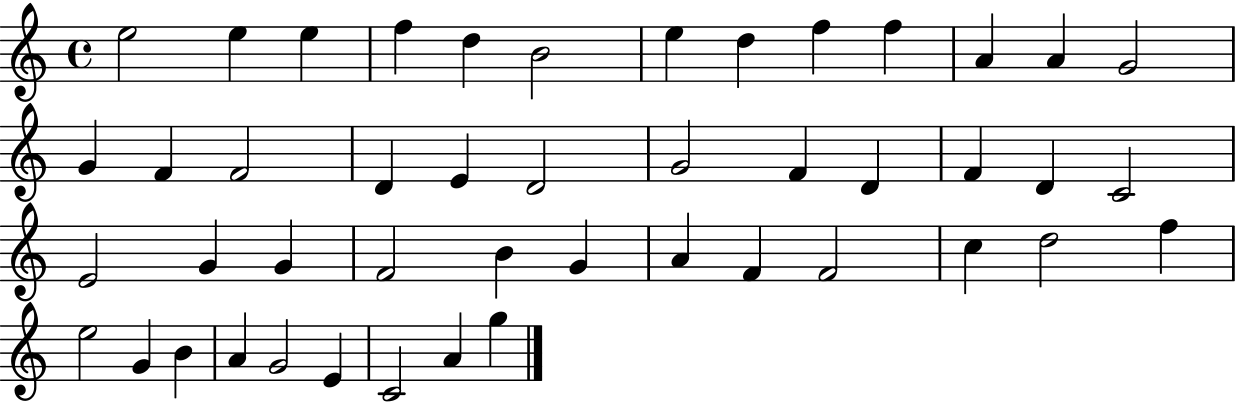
{
  \clef treble
  \time 4/4
  \defaultTimeSignature
  \key c \major
  e''2 e''4 e''4 | f''4 d''4 b'2 | e''4 d''4 f''4 f''4 | a'4 a'4 g'2 | \break g'4 f'4 f'2 | d'4 e'4 d'2 | g'2 f'4 d'4 | f'4 d'4 c'2 | \break e'2 g'4 g'4 | f'2 b'4 g'4 | a'4 f'4 f'2 | c''4 d''2 f''4 | \break e''2 g'4 b'4 | a'4 g'2 e'4 | c'2 a'4 g''4 | \bar "|."
}